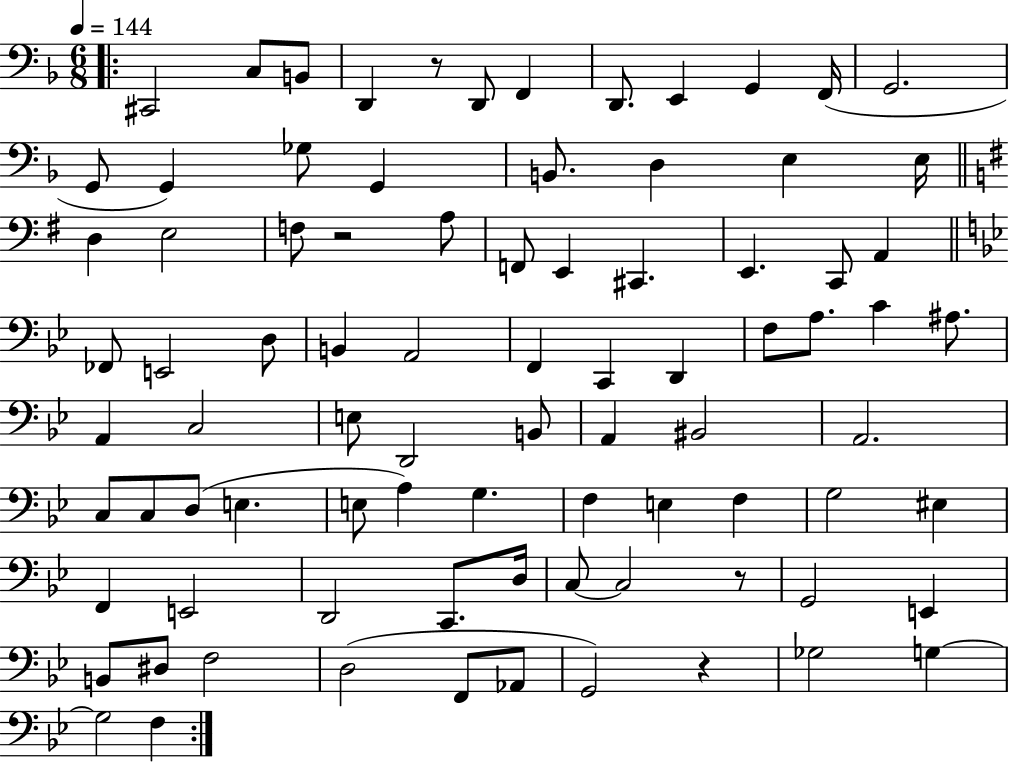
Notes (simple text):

C#2/h C3/e B2/e D2/q R/e D2/e F2/q D2/e. E2/q G2/q F2/s G2/h. G2/e G2/q Gb3/e G2/q B2/e. D3/q E3/q E3/s D3/q E3/h F3/e R/h A3/e F2/e E2/q C#2/q. E2/q. C2/e A2/q Fb2/e E2/h D3/e B2/q A2/h F2/q C2/q D2/q F3/e A3/e. C4/q A#3/e. A2/q C3/h E3/e D2/h B2/e A2/q B#2/h A2/h. C3/e C3/e D3/e E3/q. E3/e A3/q G3/q. F3/q E3/q F3/q G3/h E#3/q F2/q E2/h D2/h C2/e. D3/s C3/e C3/h R/e G2/h E2/q B2/e D#3/e F3/h D3/h F2/e Ab2/e G2/h R/q Gb3/h G3/q G3/h F3/q